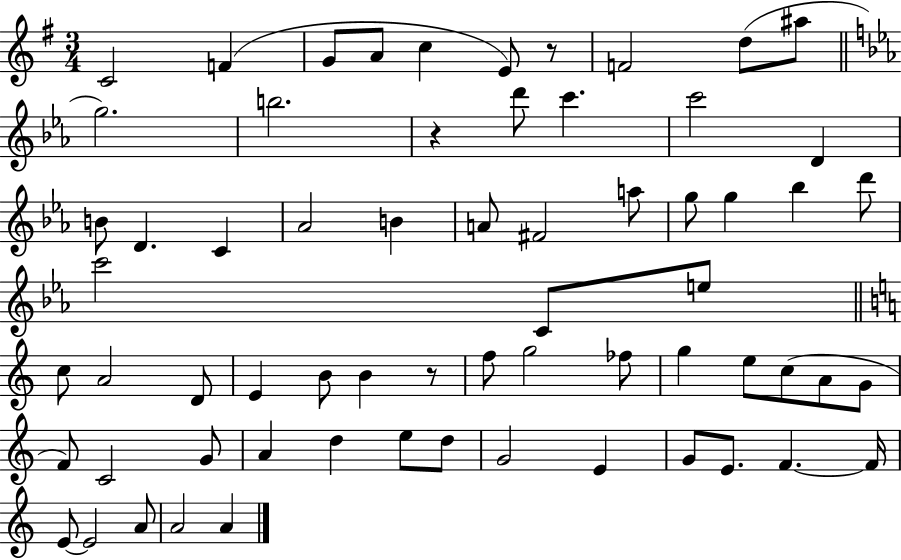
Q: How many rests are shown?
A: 3